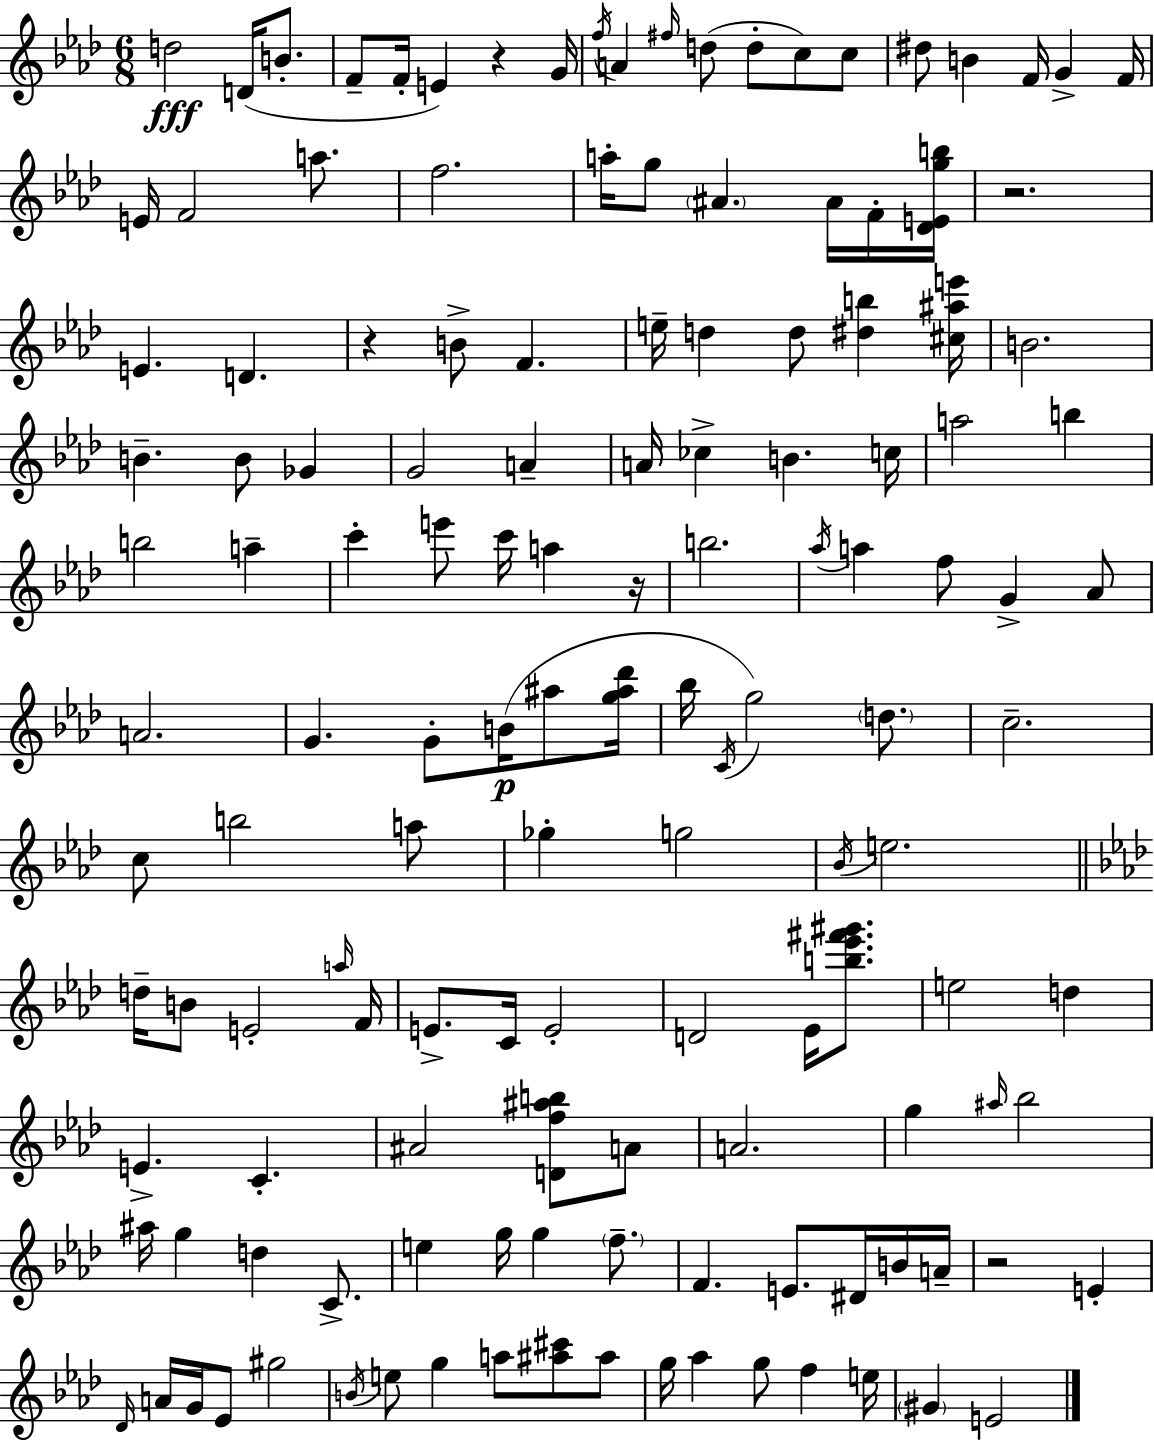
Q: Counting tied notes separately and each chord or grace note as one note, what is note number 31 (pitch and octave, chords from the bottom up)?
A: D4